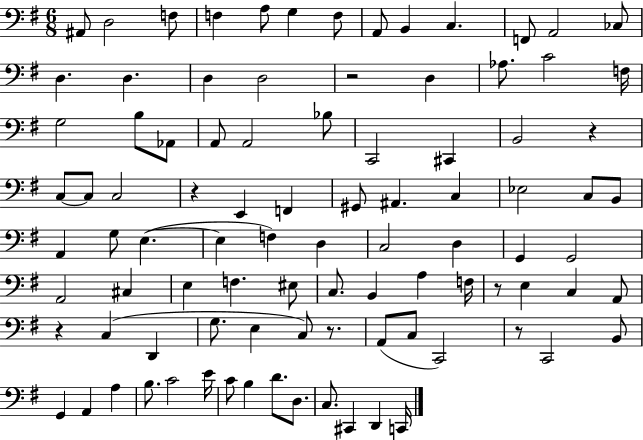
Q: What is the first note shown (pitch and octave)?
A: A#2